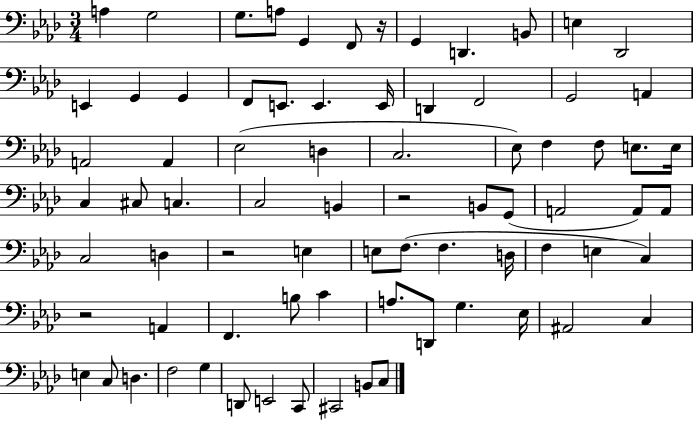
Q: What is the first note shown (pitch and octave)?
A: A3